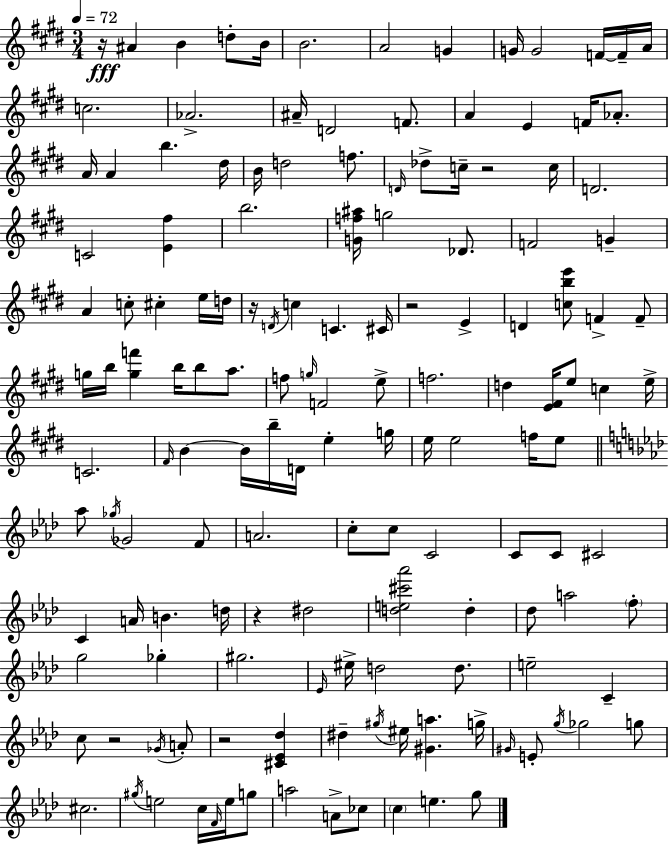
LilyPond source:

{
  \clef treble
  \numericTimeSignature
  \time 3/4
  \key e \major
  \tempo 4 = 72
  r16\fff ais'4 b'4 d''8-. b'16 | b'2. | a'2 g'4 | g'16 g'2 f'16~ f'16-- a'16 | \break c''2. | aes'2.-> | ais'16-- d'2 f'8. | a'4 e'4 f'16 aes'8.-. | \break a'16 a'4 b''4. dis''16 | b'16 d''2 f''8. | \grace { d'16 } des''8-> c''16-- r2 c''16 | d'2. | \break c'2 <e' fis''>4 | b''2. | <g' f'' ais''>16 g''2 des'8. | f'2 g'4-- | \break a'4 c''8-. cis''4-. e''16 d''16 | r16 \acciaccatura { d'16 } c''4 c'4. cis'16 | r2 e'4-> | d'4 <c'' b'' e'''>8 f'4-> f'8-- | \break g''16 b''16 <g'' f'''>4 b''16 b''8 a''8. | f''8 \grace { g''16 } f'2 e''8-> | f''2. | d''4 <e' fis'>16 e''8 c''4 e''16-> | \break c'2. | \grace { fis'16 } b'4~ b'16 b''16-- d'16 e''4-. g''16 | e''16 e''2 f''16 e''8 | \bar "||" \break \key aes \major aes''8 \acciaccatura { ges''16 } ges'2 f'8 | a'2. | c''8-. c''8 c'2 | c'8 c'8 cis'2 | \break c'4 a'16 b'4. d''16 | r4 dis''2 | <d'' e'' cis''' aes'''>2 d''4-. | des''8 a''2 \parenthesize f''8-. | \break g''2 ges''4-. | gis''2. | \grace { ees'16 } eis''16-> d''2 d''8. | e''2-- c'4-- | \break c''8 r2 \acciaccatura { ges'16 } a'8-. | r2 <cis' ees' des''>4 | dis''4-- \acciaccatura { gis''16 } eis''16 <gis' a''>4. g''16-> | \grace { gis'16 } e'8-. \acciaccatura { g''16 } ges''2 g''8 | \break cis''2. | \acciaccatura { gis''16 } e''2 c''16 \grace { f'16 } e''16 g''8 | a''2 a'8-> ces''8 | \parenthesize c''4 e''4. g''8 | \break \bar "|."
}